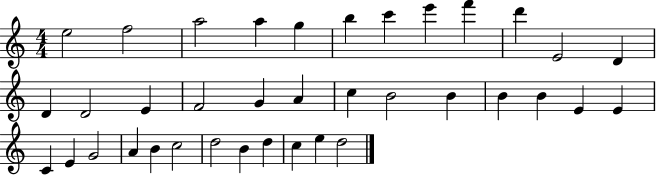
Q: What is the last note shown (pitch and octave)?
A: D5